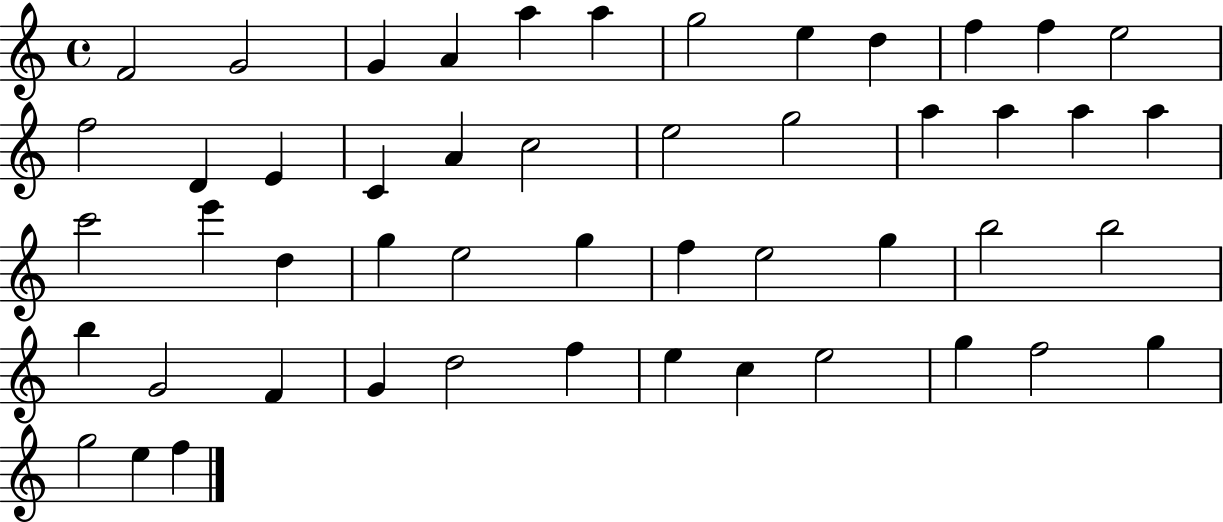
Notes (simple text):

F4/h G4/h G4/q A4/q A5/q A5/q G5/h E5/q D5/q F5/q F5/q E5/h F5/h D4/q E4/q C4/q A4/q C5/h E5/h G5/h A5/q A5/q A5/q A5/q C6/h E6/q D5/q G5/q E5/h G5/q F5/q E5/h G5/q B5/h B5/h B5/q G4/h F4/q G4/q D5/h F5/q E5/q C5/q E5/h G5/q F5/h G5/q G5/h E5/q F5/q